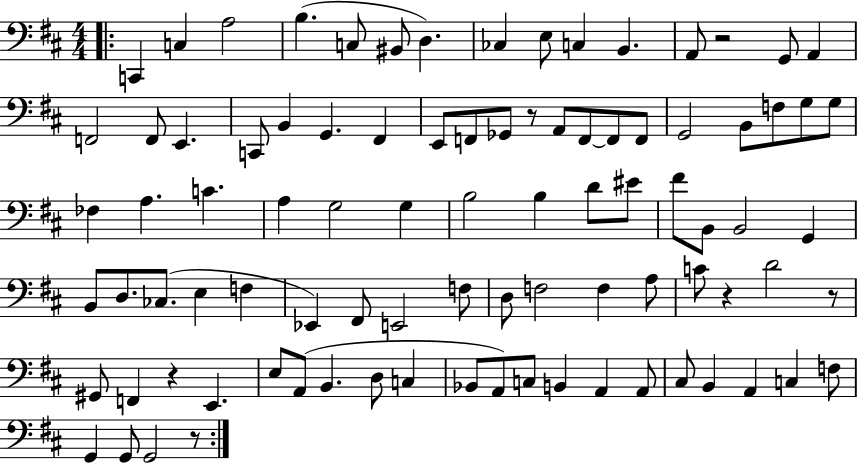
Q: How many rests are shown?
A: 6